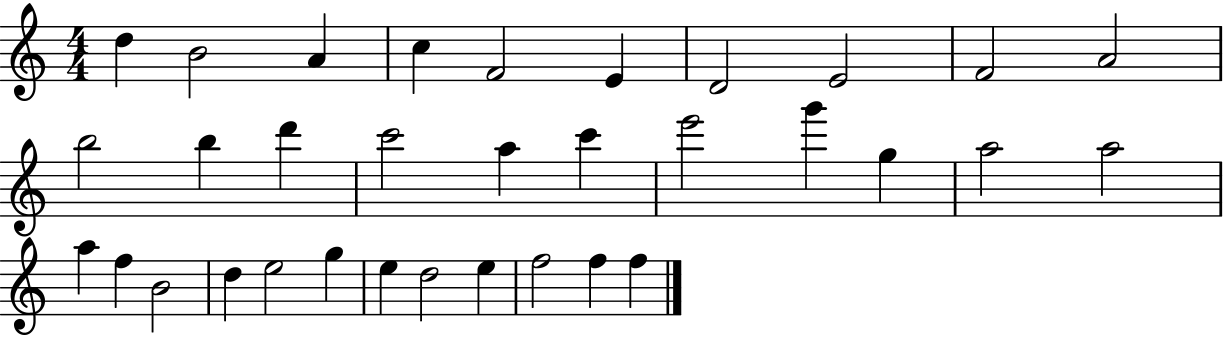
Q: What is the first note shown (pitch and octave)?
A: D5